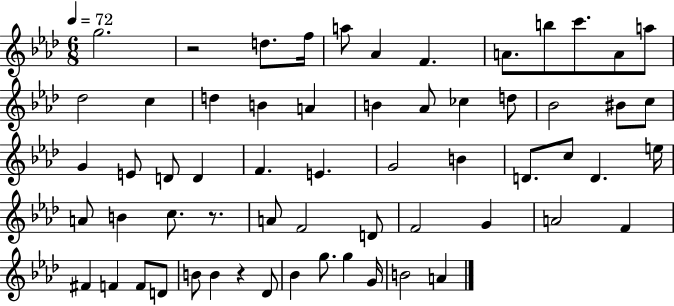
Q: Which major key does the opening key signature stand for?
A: Ab major